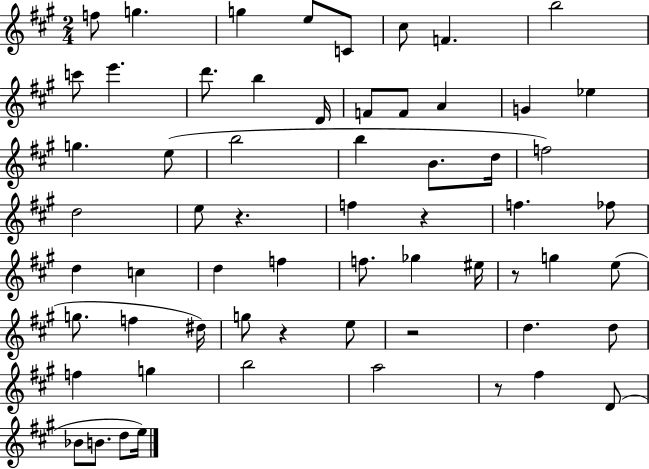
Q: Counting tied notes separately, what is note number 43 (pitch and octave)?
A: G5